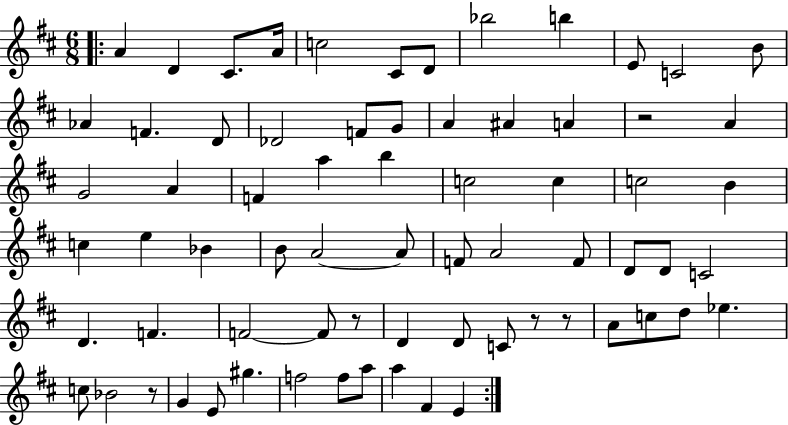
A4/q D4/q C#4/e. A4/s C5/h C#4/e D4/e Bb5/h B5/q E4/e C4/h B4/e Ab4/q F4/q. D4/e Db4/h F4/e G4/e A4/q A#4/q A4/q R/h A4/q G4/h A4/q F4/q A5/q B5/q C5/h C5/q C5/h B4/q C5/q E5/q Bb4/q B4/e A4/h A4/e F4/e A4/h F4/e D4/e D4/e C4/h D4/q. F4/q. F4/h F4/e R/e D4/q D4/e C4/e R/e R/e A4/e C5/e D5/e Eb5/q. C5/e Bb4/h R/e G4/q E4/e G#5/q. F5/h F5/e A5/e A5/q F#4/q E4/q